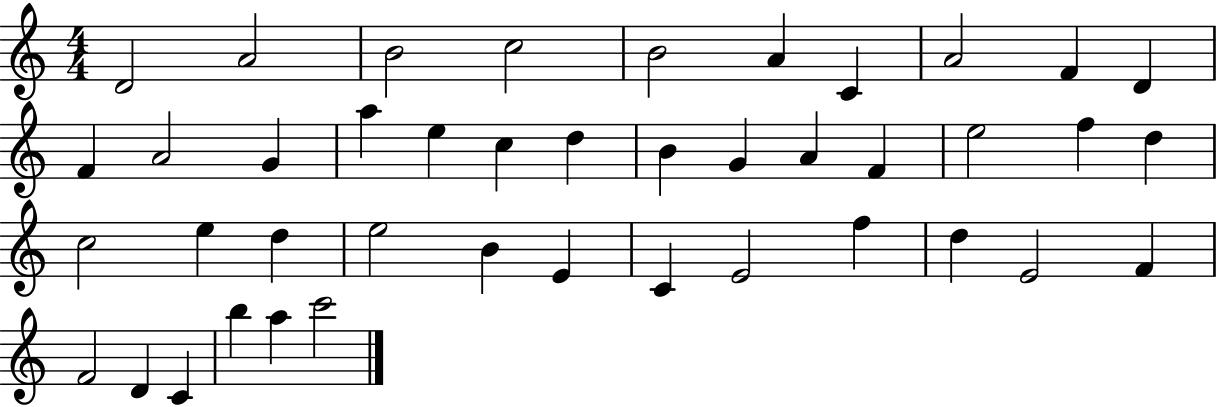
D4/h A4/h B4/h C5/h B4/h A4/q C4/q A4/h F4/q D4/q F4/q A4/h G4/q A5/q E5/q C5/q D5/q B4/q G4/q A4/q F4/q E5/h F5/q D5/q C5/h E5/q D5/q E5/h B4/q E4/q C4/q E4/h F5/q D5/q E4/h F4/q F4/h D4/q C4/q B5/q A5/q C6/h